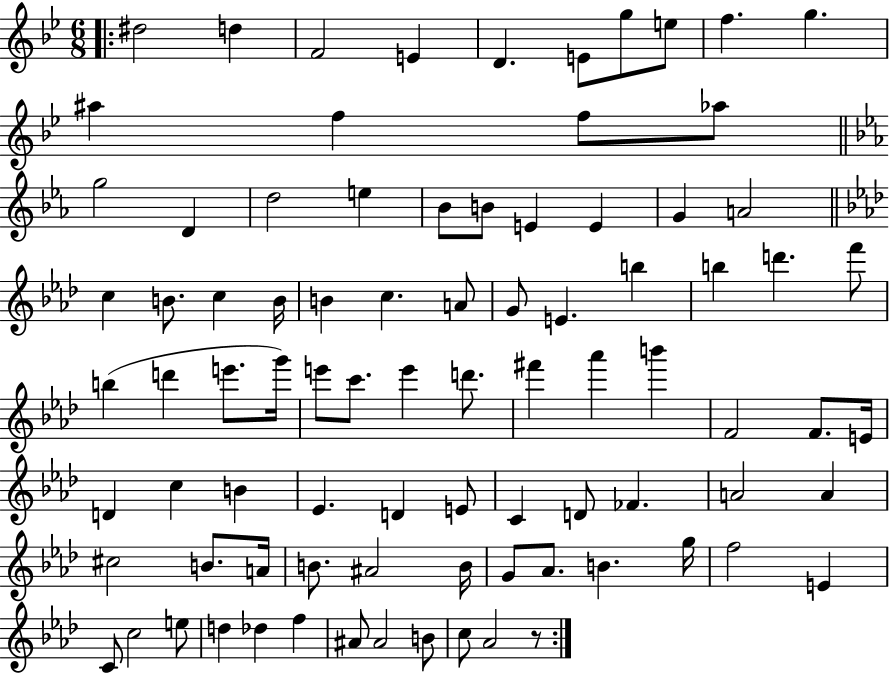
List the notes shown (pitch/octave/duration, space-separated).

D#5/h D5/q F4/h E4/q D4/q. E4/e G5/e E5/e F5/q. G5/q. A#5/q F5/q F5/e Ab5/e G5/h D4/q D5/h E5/q Bb4/e B4/e E4/q E4/q G4/q A4/h C5/q B4/e. C5/q B4/s B4/q C5/q. A4/e G4/e E4/q. B5/q B5/q D6/q. F6/e B5/q D6/q E6/e. G6/s E6/e C6/e. E6/q D6/e. F#6/q Ab6/q B6/q F4/h F4/e. E4/s D4/q C5/q B4/q Eb4/q. D4/q E4/e C4/q D4/e Fb4/q. A4/h A4/q C#5/h B4/e. A4/s B4/e. A#4/h B4/s G4/e Ab4/e. B4/q. G5/s F5/h E4/q C4/e C5/h E5/e D5/q Db5/q F5/q A#4/e A#4/h B4/e C5/e Ab4/h R/e